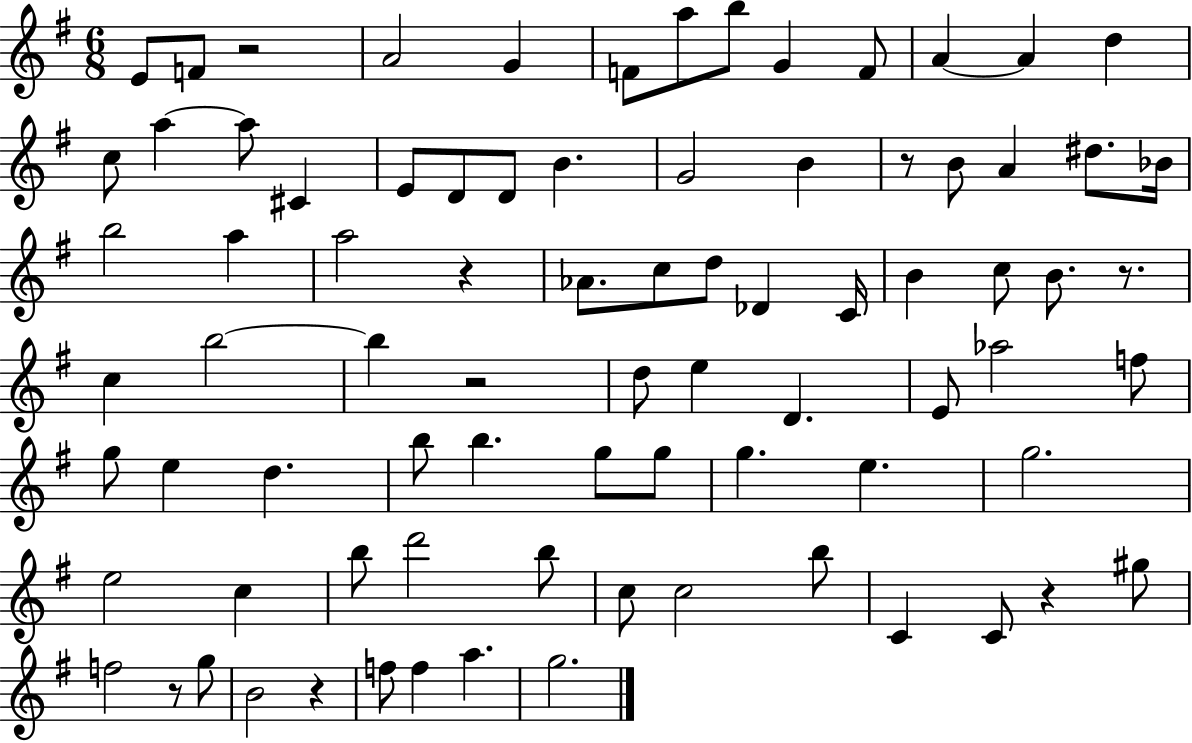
X:1
T:
M:6/8
L:1/8
K:G
E =F z4 | A4 G2 | =F a b G2 =F | A2- A2 d2 |
c a2- a ^C2 | E D D B3 | G4 B2 | z B A2 ^d3/2 _B/2 |
b4 a2 | a4 z2 | _A3/2 c d _D2 C/2 | B2 c B3/2 z3/2 |
c2 b4- | b2 z4 | d e2 D3 | E _a4 =f |
g e2 d3 | b b3 g g | g3 e3 | g6 |
e4 c2 | b d'4 b | c c4 b | C2 C z2 ^g |
=f4 z g | B4 z2 | =f =f2 a3 | g6 |]